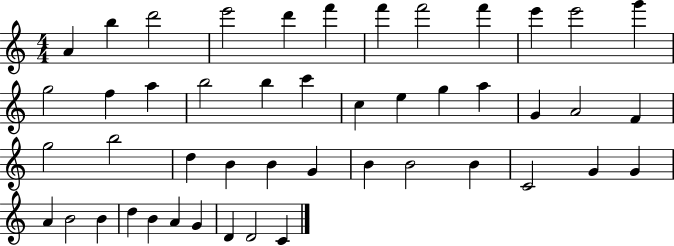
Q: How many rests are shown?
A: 0